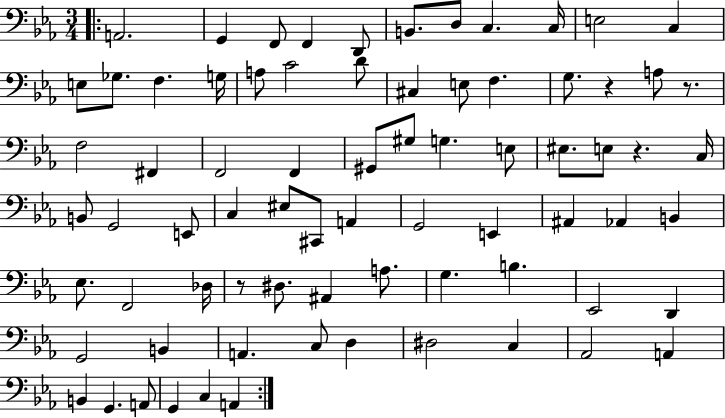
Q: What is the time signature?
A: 3/4